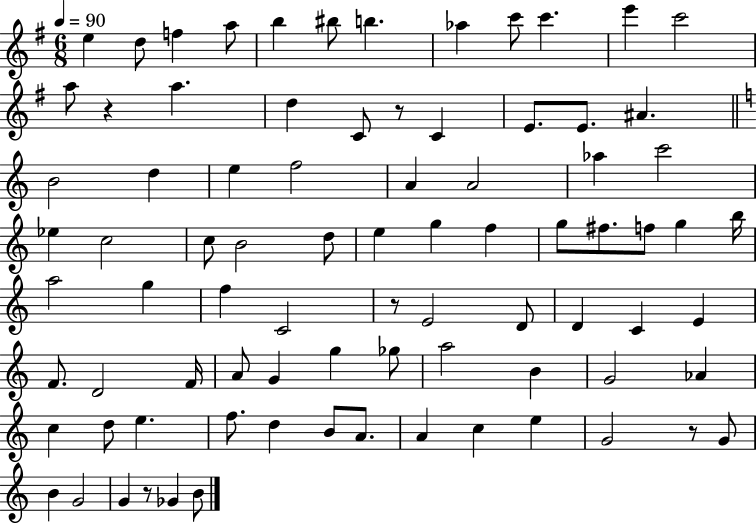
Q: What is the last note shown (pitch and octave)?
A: B4